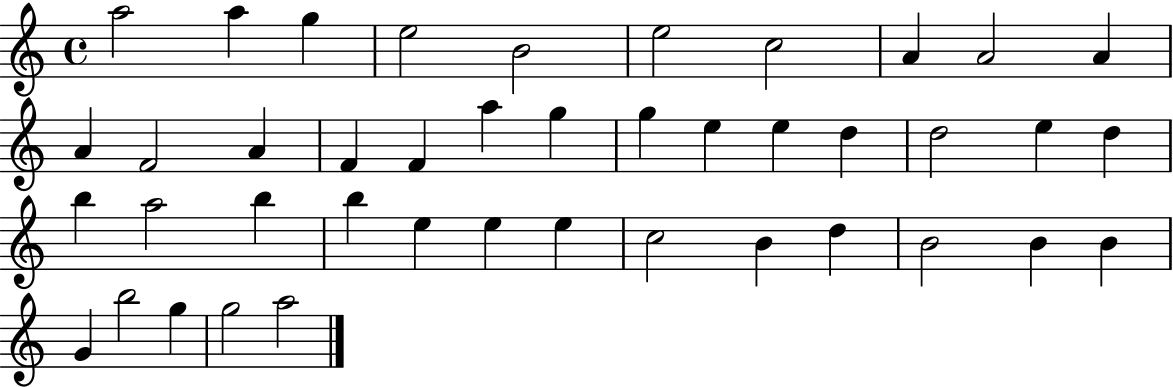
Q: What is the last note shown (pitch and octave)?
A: A5